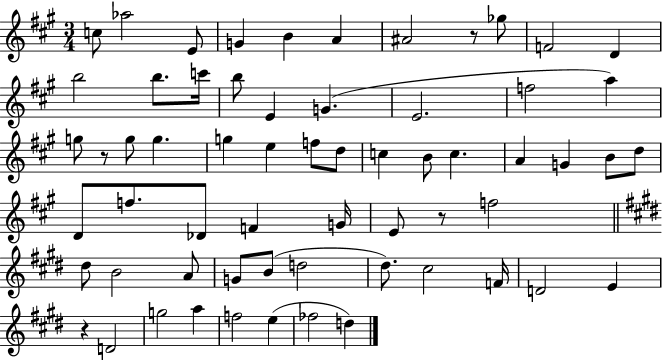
C5/e Ab5/h E4/e G4/q B4/q A4/q A#4/h R/e Gb5/e F4/h D4/q B5/h B5/e. C6/s B5/e E4/q G4/q. E4/h. F5/h A5/q G5/e R/e G5/e G5/q. G5/q E5/q F5/e D5/e C5/q B4/e C5/q. A4/q G4/q B4/e D5/e D4/e F5/e. Db4/e F4/q G4/s E4/e R/e F5/h D#5/e B4/h A4/e G4/e B4/e D5/h D#5/e. C#5/h F4/s D4/h E4/q R/q D4/h G5/h A5/q F5/h E5/q Fb5/h D5/q